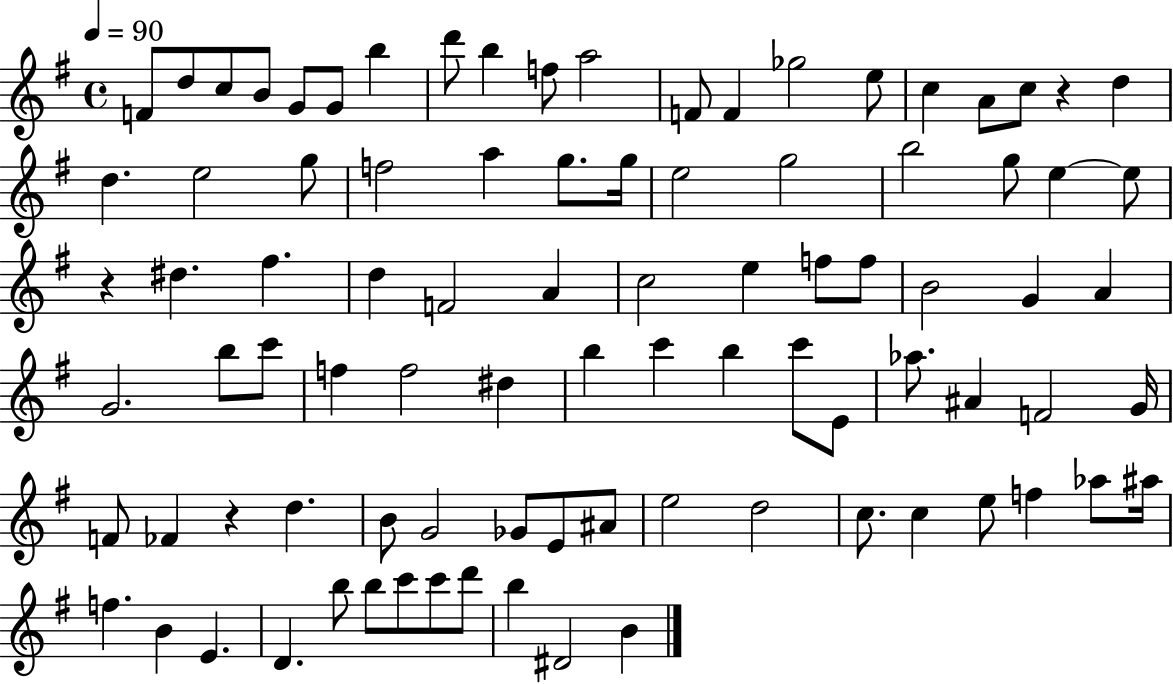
X:1
T:
M:C
L:1/8
Q:1/4=90
K:G
=F d c B G G b2 | d' b2 =f a4 | =F =F2 _g4 e | c2 A c z2 d2 |
d3 e4 g | =f4 a2 g3/2 g/2 | e4 g4 | b4 g e2- e |
z2 ^d3 f3 | d2 =F4 A2 | c4 e2 =f =f | B4 G2 A2 |
G6 b c' | =f2 =f4 ^d2 | b2 c'2 b2 c' E | _a3/2 ^A2 =F4 G/2 |
=F _F2 z2 d3 | B G4 _G E ^A | e4 d4 | c3/2 c2 e =f2 _a ^a/2 |
=f3 B2 E3 | D3 b b c' c' d' | b2 ^D4 B2 |]